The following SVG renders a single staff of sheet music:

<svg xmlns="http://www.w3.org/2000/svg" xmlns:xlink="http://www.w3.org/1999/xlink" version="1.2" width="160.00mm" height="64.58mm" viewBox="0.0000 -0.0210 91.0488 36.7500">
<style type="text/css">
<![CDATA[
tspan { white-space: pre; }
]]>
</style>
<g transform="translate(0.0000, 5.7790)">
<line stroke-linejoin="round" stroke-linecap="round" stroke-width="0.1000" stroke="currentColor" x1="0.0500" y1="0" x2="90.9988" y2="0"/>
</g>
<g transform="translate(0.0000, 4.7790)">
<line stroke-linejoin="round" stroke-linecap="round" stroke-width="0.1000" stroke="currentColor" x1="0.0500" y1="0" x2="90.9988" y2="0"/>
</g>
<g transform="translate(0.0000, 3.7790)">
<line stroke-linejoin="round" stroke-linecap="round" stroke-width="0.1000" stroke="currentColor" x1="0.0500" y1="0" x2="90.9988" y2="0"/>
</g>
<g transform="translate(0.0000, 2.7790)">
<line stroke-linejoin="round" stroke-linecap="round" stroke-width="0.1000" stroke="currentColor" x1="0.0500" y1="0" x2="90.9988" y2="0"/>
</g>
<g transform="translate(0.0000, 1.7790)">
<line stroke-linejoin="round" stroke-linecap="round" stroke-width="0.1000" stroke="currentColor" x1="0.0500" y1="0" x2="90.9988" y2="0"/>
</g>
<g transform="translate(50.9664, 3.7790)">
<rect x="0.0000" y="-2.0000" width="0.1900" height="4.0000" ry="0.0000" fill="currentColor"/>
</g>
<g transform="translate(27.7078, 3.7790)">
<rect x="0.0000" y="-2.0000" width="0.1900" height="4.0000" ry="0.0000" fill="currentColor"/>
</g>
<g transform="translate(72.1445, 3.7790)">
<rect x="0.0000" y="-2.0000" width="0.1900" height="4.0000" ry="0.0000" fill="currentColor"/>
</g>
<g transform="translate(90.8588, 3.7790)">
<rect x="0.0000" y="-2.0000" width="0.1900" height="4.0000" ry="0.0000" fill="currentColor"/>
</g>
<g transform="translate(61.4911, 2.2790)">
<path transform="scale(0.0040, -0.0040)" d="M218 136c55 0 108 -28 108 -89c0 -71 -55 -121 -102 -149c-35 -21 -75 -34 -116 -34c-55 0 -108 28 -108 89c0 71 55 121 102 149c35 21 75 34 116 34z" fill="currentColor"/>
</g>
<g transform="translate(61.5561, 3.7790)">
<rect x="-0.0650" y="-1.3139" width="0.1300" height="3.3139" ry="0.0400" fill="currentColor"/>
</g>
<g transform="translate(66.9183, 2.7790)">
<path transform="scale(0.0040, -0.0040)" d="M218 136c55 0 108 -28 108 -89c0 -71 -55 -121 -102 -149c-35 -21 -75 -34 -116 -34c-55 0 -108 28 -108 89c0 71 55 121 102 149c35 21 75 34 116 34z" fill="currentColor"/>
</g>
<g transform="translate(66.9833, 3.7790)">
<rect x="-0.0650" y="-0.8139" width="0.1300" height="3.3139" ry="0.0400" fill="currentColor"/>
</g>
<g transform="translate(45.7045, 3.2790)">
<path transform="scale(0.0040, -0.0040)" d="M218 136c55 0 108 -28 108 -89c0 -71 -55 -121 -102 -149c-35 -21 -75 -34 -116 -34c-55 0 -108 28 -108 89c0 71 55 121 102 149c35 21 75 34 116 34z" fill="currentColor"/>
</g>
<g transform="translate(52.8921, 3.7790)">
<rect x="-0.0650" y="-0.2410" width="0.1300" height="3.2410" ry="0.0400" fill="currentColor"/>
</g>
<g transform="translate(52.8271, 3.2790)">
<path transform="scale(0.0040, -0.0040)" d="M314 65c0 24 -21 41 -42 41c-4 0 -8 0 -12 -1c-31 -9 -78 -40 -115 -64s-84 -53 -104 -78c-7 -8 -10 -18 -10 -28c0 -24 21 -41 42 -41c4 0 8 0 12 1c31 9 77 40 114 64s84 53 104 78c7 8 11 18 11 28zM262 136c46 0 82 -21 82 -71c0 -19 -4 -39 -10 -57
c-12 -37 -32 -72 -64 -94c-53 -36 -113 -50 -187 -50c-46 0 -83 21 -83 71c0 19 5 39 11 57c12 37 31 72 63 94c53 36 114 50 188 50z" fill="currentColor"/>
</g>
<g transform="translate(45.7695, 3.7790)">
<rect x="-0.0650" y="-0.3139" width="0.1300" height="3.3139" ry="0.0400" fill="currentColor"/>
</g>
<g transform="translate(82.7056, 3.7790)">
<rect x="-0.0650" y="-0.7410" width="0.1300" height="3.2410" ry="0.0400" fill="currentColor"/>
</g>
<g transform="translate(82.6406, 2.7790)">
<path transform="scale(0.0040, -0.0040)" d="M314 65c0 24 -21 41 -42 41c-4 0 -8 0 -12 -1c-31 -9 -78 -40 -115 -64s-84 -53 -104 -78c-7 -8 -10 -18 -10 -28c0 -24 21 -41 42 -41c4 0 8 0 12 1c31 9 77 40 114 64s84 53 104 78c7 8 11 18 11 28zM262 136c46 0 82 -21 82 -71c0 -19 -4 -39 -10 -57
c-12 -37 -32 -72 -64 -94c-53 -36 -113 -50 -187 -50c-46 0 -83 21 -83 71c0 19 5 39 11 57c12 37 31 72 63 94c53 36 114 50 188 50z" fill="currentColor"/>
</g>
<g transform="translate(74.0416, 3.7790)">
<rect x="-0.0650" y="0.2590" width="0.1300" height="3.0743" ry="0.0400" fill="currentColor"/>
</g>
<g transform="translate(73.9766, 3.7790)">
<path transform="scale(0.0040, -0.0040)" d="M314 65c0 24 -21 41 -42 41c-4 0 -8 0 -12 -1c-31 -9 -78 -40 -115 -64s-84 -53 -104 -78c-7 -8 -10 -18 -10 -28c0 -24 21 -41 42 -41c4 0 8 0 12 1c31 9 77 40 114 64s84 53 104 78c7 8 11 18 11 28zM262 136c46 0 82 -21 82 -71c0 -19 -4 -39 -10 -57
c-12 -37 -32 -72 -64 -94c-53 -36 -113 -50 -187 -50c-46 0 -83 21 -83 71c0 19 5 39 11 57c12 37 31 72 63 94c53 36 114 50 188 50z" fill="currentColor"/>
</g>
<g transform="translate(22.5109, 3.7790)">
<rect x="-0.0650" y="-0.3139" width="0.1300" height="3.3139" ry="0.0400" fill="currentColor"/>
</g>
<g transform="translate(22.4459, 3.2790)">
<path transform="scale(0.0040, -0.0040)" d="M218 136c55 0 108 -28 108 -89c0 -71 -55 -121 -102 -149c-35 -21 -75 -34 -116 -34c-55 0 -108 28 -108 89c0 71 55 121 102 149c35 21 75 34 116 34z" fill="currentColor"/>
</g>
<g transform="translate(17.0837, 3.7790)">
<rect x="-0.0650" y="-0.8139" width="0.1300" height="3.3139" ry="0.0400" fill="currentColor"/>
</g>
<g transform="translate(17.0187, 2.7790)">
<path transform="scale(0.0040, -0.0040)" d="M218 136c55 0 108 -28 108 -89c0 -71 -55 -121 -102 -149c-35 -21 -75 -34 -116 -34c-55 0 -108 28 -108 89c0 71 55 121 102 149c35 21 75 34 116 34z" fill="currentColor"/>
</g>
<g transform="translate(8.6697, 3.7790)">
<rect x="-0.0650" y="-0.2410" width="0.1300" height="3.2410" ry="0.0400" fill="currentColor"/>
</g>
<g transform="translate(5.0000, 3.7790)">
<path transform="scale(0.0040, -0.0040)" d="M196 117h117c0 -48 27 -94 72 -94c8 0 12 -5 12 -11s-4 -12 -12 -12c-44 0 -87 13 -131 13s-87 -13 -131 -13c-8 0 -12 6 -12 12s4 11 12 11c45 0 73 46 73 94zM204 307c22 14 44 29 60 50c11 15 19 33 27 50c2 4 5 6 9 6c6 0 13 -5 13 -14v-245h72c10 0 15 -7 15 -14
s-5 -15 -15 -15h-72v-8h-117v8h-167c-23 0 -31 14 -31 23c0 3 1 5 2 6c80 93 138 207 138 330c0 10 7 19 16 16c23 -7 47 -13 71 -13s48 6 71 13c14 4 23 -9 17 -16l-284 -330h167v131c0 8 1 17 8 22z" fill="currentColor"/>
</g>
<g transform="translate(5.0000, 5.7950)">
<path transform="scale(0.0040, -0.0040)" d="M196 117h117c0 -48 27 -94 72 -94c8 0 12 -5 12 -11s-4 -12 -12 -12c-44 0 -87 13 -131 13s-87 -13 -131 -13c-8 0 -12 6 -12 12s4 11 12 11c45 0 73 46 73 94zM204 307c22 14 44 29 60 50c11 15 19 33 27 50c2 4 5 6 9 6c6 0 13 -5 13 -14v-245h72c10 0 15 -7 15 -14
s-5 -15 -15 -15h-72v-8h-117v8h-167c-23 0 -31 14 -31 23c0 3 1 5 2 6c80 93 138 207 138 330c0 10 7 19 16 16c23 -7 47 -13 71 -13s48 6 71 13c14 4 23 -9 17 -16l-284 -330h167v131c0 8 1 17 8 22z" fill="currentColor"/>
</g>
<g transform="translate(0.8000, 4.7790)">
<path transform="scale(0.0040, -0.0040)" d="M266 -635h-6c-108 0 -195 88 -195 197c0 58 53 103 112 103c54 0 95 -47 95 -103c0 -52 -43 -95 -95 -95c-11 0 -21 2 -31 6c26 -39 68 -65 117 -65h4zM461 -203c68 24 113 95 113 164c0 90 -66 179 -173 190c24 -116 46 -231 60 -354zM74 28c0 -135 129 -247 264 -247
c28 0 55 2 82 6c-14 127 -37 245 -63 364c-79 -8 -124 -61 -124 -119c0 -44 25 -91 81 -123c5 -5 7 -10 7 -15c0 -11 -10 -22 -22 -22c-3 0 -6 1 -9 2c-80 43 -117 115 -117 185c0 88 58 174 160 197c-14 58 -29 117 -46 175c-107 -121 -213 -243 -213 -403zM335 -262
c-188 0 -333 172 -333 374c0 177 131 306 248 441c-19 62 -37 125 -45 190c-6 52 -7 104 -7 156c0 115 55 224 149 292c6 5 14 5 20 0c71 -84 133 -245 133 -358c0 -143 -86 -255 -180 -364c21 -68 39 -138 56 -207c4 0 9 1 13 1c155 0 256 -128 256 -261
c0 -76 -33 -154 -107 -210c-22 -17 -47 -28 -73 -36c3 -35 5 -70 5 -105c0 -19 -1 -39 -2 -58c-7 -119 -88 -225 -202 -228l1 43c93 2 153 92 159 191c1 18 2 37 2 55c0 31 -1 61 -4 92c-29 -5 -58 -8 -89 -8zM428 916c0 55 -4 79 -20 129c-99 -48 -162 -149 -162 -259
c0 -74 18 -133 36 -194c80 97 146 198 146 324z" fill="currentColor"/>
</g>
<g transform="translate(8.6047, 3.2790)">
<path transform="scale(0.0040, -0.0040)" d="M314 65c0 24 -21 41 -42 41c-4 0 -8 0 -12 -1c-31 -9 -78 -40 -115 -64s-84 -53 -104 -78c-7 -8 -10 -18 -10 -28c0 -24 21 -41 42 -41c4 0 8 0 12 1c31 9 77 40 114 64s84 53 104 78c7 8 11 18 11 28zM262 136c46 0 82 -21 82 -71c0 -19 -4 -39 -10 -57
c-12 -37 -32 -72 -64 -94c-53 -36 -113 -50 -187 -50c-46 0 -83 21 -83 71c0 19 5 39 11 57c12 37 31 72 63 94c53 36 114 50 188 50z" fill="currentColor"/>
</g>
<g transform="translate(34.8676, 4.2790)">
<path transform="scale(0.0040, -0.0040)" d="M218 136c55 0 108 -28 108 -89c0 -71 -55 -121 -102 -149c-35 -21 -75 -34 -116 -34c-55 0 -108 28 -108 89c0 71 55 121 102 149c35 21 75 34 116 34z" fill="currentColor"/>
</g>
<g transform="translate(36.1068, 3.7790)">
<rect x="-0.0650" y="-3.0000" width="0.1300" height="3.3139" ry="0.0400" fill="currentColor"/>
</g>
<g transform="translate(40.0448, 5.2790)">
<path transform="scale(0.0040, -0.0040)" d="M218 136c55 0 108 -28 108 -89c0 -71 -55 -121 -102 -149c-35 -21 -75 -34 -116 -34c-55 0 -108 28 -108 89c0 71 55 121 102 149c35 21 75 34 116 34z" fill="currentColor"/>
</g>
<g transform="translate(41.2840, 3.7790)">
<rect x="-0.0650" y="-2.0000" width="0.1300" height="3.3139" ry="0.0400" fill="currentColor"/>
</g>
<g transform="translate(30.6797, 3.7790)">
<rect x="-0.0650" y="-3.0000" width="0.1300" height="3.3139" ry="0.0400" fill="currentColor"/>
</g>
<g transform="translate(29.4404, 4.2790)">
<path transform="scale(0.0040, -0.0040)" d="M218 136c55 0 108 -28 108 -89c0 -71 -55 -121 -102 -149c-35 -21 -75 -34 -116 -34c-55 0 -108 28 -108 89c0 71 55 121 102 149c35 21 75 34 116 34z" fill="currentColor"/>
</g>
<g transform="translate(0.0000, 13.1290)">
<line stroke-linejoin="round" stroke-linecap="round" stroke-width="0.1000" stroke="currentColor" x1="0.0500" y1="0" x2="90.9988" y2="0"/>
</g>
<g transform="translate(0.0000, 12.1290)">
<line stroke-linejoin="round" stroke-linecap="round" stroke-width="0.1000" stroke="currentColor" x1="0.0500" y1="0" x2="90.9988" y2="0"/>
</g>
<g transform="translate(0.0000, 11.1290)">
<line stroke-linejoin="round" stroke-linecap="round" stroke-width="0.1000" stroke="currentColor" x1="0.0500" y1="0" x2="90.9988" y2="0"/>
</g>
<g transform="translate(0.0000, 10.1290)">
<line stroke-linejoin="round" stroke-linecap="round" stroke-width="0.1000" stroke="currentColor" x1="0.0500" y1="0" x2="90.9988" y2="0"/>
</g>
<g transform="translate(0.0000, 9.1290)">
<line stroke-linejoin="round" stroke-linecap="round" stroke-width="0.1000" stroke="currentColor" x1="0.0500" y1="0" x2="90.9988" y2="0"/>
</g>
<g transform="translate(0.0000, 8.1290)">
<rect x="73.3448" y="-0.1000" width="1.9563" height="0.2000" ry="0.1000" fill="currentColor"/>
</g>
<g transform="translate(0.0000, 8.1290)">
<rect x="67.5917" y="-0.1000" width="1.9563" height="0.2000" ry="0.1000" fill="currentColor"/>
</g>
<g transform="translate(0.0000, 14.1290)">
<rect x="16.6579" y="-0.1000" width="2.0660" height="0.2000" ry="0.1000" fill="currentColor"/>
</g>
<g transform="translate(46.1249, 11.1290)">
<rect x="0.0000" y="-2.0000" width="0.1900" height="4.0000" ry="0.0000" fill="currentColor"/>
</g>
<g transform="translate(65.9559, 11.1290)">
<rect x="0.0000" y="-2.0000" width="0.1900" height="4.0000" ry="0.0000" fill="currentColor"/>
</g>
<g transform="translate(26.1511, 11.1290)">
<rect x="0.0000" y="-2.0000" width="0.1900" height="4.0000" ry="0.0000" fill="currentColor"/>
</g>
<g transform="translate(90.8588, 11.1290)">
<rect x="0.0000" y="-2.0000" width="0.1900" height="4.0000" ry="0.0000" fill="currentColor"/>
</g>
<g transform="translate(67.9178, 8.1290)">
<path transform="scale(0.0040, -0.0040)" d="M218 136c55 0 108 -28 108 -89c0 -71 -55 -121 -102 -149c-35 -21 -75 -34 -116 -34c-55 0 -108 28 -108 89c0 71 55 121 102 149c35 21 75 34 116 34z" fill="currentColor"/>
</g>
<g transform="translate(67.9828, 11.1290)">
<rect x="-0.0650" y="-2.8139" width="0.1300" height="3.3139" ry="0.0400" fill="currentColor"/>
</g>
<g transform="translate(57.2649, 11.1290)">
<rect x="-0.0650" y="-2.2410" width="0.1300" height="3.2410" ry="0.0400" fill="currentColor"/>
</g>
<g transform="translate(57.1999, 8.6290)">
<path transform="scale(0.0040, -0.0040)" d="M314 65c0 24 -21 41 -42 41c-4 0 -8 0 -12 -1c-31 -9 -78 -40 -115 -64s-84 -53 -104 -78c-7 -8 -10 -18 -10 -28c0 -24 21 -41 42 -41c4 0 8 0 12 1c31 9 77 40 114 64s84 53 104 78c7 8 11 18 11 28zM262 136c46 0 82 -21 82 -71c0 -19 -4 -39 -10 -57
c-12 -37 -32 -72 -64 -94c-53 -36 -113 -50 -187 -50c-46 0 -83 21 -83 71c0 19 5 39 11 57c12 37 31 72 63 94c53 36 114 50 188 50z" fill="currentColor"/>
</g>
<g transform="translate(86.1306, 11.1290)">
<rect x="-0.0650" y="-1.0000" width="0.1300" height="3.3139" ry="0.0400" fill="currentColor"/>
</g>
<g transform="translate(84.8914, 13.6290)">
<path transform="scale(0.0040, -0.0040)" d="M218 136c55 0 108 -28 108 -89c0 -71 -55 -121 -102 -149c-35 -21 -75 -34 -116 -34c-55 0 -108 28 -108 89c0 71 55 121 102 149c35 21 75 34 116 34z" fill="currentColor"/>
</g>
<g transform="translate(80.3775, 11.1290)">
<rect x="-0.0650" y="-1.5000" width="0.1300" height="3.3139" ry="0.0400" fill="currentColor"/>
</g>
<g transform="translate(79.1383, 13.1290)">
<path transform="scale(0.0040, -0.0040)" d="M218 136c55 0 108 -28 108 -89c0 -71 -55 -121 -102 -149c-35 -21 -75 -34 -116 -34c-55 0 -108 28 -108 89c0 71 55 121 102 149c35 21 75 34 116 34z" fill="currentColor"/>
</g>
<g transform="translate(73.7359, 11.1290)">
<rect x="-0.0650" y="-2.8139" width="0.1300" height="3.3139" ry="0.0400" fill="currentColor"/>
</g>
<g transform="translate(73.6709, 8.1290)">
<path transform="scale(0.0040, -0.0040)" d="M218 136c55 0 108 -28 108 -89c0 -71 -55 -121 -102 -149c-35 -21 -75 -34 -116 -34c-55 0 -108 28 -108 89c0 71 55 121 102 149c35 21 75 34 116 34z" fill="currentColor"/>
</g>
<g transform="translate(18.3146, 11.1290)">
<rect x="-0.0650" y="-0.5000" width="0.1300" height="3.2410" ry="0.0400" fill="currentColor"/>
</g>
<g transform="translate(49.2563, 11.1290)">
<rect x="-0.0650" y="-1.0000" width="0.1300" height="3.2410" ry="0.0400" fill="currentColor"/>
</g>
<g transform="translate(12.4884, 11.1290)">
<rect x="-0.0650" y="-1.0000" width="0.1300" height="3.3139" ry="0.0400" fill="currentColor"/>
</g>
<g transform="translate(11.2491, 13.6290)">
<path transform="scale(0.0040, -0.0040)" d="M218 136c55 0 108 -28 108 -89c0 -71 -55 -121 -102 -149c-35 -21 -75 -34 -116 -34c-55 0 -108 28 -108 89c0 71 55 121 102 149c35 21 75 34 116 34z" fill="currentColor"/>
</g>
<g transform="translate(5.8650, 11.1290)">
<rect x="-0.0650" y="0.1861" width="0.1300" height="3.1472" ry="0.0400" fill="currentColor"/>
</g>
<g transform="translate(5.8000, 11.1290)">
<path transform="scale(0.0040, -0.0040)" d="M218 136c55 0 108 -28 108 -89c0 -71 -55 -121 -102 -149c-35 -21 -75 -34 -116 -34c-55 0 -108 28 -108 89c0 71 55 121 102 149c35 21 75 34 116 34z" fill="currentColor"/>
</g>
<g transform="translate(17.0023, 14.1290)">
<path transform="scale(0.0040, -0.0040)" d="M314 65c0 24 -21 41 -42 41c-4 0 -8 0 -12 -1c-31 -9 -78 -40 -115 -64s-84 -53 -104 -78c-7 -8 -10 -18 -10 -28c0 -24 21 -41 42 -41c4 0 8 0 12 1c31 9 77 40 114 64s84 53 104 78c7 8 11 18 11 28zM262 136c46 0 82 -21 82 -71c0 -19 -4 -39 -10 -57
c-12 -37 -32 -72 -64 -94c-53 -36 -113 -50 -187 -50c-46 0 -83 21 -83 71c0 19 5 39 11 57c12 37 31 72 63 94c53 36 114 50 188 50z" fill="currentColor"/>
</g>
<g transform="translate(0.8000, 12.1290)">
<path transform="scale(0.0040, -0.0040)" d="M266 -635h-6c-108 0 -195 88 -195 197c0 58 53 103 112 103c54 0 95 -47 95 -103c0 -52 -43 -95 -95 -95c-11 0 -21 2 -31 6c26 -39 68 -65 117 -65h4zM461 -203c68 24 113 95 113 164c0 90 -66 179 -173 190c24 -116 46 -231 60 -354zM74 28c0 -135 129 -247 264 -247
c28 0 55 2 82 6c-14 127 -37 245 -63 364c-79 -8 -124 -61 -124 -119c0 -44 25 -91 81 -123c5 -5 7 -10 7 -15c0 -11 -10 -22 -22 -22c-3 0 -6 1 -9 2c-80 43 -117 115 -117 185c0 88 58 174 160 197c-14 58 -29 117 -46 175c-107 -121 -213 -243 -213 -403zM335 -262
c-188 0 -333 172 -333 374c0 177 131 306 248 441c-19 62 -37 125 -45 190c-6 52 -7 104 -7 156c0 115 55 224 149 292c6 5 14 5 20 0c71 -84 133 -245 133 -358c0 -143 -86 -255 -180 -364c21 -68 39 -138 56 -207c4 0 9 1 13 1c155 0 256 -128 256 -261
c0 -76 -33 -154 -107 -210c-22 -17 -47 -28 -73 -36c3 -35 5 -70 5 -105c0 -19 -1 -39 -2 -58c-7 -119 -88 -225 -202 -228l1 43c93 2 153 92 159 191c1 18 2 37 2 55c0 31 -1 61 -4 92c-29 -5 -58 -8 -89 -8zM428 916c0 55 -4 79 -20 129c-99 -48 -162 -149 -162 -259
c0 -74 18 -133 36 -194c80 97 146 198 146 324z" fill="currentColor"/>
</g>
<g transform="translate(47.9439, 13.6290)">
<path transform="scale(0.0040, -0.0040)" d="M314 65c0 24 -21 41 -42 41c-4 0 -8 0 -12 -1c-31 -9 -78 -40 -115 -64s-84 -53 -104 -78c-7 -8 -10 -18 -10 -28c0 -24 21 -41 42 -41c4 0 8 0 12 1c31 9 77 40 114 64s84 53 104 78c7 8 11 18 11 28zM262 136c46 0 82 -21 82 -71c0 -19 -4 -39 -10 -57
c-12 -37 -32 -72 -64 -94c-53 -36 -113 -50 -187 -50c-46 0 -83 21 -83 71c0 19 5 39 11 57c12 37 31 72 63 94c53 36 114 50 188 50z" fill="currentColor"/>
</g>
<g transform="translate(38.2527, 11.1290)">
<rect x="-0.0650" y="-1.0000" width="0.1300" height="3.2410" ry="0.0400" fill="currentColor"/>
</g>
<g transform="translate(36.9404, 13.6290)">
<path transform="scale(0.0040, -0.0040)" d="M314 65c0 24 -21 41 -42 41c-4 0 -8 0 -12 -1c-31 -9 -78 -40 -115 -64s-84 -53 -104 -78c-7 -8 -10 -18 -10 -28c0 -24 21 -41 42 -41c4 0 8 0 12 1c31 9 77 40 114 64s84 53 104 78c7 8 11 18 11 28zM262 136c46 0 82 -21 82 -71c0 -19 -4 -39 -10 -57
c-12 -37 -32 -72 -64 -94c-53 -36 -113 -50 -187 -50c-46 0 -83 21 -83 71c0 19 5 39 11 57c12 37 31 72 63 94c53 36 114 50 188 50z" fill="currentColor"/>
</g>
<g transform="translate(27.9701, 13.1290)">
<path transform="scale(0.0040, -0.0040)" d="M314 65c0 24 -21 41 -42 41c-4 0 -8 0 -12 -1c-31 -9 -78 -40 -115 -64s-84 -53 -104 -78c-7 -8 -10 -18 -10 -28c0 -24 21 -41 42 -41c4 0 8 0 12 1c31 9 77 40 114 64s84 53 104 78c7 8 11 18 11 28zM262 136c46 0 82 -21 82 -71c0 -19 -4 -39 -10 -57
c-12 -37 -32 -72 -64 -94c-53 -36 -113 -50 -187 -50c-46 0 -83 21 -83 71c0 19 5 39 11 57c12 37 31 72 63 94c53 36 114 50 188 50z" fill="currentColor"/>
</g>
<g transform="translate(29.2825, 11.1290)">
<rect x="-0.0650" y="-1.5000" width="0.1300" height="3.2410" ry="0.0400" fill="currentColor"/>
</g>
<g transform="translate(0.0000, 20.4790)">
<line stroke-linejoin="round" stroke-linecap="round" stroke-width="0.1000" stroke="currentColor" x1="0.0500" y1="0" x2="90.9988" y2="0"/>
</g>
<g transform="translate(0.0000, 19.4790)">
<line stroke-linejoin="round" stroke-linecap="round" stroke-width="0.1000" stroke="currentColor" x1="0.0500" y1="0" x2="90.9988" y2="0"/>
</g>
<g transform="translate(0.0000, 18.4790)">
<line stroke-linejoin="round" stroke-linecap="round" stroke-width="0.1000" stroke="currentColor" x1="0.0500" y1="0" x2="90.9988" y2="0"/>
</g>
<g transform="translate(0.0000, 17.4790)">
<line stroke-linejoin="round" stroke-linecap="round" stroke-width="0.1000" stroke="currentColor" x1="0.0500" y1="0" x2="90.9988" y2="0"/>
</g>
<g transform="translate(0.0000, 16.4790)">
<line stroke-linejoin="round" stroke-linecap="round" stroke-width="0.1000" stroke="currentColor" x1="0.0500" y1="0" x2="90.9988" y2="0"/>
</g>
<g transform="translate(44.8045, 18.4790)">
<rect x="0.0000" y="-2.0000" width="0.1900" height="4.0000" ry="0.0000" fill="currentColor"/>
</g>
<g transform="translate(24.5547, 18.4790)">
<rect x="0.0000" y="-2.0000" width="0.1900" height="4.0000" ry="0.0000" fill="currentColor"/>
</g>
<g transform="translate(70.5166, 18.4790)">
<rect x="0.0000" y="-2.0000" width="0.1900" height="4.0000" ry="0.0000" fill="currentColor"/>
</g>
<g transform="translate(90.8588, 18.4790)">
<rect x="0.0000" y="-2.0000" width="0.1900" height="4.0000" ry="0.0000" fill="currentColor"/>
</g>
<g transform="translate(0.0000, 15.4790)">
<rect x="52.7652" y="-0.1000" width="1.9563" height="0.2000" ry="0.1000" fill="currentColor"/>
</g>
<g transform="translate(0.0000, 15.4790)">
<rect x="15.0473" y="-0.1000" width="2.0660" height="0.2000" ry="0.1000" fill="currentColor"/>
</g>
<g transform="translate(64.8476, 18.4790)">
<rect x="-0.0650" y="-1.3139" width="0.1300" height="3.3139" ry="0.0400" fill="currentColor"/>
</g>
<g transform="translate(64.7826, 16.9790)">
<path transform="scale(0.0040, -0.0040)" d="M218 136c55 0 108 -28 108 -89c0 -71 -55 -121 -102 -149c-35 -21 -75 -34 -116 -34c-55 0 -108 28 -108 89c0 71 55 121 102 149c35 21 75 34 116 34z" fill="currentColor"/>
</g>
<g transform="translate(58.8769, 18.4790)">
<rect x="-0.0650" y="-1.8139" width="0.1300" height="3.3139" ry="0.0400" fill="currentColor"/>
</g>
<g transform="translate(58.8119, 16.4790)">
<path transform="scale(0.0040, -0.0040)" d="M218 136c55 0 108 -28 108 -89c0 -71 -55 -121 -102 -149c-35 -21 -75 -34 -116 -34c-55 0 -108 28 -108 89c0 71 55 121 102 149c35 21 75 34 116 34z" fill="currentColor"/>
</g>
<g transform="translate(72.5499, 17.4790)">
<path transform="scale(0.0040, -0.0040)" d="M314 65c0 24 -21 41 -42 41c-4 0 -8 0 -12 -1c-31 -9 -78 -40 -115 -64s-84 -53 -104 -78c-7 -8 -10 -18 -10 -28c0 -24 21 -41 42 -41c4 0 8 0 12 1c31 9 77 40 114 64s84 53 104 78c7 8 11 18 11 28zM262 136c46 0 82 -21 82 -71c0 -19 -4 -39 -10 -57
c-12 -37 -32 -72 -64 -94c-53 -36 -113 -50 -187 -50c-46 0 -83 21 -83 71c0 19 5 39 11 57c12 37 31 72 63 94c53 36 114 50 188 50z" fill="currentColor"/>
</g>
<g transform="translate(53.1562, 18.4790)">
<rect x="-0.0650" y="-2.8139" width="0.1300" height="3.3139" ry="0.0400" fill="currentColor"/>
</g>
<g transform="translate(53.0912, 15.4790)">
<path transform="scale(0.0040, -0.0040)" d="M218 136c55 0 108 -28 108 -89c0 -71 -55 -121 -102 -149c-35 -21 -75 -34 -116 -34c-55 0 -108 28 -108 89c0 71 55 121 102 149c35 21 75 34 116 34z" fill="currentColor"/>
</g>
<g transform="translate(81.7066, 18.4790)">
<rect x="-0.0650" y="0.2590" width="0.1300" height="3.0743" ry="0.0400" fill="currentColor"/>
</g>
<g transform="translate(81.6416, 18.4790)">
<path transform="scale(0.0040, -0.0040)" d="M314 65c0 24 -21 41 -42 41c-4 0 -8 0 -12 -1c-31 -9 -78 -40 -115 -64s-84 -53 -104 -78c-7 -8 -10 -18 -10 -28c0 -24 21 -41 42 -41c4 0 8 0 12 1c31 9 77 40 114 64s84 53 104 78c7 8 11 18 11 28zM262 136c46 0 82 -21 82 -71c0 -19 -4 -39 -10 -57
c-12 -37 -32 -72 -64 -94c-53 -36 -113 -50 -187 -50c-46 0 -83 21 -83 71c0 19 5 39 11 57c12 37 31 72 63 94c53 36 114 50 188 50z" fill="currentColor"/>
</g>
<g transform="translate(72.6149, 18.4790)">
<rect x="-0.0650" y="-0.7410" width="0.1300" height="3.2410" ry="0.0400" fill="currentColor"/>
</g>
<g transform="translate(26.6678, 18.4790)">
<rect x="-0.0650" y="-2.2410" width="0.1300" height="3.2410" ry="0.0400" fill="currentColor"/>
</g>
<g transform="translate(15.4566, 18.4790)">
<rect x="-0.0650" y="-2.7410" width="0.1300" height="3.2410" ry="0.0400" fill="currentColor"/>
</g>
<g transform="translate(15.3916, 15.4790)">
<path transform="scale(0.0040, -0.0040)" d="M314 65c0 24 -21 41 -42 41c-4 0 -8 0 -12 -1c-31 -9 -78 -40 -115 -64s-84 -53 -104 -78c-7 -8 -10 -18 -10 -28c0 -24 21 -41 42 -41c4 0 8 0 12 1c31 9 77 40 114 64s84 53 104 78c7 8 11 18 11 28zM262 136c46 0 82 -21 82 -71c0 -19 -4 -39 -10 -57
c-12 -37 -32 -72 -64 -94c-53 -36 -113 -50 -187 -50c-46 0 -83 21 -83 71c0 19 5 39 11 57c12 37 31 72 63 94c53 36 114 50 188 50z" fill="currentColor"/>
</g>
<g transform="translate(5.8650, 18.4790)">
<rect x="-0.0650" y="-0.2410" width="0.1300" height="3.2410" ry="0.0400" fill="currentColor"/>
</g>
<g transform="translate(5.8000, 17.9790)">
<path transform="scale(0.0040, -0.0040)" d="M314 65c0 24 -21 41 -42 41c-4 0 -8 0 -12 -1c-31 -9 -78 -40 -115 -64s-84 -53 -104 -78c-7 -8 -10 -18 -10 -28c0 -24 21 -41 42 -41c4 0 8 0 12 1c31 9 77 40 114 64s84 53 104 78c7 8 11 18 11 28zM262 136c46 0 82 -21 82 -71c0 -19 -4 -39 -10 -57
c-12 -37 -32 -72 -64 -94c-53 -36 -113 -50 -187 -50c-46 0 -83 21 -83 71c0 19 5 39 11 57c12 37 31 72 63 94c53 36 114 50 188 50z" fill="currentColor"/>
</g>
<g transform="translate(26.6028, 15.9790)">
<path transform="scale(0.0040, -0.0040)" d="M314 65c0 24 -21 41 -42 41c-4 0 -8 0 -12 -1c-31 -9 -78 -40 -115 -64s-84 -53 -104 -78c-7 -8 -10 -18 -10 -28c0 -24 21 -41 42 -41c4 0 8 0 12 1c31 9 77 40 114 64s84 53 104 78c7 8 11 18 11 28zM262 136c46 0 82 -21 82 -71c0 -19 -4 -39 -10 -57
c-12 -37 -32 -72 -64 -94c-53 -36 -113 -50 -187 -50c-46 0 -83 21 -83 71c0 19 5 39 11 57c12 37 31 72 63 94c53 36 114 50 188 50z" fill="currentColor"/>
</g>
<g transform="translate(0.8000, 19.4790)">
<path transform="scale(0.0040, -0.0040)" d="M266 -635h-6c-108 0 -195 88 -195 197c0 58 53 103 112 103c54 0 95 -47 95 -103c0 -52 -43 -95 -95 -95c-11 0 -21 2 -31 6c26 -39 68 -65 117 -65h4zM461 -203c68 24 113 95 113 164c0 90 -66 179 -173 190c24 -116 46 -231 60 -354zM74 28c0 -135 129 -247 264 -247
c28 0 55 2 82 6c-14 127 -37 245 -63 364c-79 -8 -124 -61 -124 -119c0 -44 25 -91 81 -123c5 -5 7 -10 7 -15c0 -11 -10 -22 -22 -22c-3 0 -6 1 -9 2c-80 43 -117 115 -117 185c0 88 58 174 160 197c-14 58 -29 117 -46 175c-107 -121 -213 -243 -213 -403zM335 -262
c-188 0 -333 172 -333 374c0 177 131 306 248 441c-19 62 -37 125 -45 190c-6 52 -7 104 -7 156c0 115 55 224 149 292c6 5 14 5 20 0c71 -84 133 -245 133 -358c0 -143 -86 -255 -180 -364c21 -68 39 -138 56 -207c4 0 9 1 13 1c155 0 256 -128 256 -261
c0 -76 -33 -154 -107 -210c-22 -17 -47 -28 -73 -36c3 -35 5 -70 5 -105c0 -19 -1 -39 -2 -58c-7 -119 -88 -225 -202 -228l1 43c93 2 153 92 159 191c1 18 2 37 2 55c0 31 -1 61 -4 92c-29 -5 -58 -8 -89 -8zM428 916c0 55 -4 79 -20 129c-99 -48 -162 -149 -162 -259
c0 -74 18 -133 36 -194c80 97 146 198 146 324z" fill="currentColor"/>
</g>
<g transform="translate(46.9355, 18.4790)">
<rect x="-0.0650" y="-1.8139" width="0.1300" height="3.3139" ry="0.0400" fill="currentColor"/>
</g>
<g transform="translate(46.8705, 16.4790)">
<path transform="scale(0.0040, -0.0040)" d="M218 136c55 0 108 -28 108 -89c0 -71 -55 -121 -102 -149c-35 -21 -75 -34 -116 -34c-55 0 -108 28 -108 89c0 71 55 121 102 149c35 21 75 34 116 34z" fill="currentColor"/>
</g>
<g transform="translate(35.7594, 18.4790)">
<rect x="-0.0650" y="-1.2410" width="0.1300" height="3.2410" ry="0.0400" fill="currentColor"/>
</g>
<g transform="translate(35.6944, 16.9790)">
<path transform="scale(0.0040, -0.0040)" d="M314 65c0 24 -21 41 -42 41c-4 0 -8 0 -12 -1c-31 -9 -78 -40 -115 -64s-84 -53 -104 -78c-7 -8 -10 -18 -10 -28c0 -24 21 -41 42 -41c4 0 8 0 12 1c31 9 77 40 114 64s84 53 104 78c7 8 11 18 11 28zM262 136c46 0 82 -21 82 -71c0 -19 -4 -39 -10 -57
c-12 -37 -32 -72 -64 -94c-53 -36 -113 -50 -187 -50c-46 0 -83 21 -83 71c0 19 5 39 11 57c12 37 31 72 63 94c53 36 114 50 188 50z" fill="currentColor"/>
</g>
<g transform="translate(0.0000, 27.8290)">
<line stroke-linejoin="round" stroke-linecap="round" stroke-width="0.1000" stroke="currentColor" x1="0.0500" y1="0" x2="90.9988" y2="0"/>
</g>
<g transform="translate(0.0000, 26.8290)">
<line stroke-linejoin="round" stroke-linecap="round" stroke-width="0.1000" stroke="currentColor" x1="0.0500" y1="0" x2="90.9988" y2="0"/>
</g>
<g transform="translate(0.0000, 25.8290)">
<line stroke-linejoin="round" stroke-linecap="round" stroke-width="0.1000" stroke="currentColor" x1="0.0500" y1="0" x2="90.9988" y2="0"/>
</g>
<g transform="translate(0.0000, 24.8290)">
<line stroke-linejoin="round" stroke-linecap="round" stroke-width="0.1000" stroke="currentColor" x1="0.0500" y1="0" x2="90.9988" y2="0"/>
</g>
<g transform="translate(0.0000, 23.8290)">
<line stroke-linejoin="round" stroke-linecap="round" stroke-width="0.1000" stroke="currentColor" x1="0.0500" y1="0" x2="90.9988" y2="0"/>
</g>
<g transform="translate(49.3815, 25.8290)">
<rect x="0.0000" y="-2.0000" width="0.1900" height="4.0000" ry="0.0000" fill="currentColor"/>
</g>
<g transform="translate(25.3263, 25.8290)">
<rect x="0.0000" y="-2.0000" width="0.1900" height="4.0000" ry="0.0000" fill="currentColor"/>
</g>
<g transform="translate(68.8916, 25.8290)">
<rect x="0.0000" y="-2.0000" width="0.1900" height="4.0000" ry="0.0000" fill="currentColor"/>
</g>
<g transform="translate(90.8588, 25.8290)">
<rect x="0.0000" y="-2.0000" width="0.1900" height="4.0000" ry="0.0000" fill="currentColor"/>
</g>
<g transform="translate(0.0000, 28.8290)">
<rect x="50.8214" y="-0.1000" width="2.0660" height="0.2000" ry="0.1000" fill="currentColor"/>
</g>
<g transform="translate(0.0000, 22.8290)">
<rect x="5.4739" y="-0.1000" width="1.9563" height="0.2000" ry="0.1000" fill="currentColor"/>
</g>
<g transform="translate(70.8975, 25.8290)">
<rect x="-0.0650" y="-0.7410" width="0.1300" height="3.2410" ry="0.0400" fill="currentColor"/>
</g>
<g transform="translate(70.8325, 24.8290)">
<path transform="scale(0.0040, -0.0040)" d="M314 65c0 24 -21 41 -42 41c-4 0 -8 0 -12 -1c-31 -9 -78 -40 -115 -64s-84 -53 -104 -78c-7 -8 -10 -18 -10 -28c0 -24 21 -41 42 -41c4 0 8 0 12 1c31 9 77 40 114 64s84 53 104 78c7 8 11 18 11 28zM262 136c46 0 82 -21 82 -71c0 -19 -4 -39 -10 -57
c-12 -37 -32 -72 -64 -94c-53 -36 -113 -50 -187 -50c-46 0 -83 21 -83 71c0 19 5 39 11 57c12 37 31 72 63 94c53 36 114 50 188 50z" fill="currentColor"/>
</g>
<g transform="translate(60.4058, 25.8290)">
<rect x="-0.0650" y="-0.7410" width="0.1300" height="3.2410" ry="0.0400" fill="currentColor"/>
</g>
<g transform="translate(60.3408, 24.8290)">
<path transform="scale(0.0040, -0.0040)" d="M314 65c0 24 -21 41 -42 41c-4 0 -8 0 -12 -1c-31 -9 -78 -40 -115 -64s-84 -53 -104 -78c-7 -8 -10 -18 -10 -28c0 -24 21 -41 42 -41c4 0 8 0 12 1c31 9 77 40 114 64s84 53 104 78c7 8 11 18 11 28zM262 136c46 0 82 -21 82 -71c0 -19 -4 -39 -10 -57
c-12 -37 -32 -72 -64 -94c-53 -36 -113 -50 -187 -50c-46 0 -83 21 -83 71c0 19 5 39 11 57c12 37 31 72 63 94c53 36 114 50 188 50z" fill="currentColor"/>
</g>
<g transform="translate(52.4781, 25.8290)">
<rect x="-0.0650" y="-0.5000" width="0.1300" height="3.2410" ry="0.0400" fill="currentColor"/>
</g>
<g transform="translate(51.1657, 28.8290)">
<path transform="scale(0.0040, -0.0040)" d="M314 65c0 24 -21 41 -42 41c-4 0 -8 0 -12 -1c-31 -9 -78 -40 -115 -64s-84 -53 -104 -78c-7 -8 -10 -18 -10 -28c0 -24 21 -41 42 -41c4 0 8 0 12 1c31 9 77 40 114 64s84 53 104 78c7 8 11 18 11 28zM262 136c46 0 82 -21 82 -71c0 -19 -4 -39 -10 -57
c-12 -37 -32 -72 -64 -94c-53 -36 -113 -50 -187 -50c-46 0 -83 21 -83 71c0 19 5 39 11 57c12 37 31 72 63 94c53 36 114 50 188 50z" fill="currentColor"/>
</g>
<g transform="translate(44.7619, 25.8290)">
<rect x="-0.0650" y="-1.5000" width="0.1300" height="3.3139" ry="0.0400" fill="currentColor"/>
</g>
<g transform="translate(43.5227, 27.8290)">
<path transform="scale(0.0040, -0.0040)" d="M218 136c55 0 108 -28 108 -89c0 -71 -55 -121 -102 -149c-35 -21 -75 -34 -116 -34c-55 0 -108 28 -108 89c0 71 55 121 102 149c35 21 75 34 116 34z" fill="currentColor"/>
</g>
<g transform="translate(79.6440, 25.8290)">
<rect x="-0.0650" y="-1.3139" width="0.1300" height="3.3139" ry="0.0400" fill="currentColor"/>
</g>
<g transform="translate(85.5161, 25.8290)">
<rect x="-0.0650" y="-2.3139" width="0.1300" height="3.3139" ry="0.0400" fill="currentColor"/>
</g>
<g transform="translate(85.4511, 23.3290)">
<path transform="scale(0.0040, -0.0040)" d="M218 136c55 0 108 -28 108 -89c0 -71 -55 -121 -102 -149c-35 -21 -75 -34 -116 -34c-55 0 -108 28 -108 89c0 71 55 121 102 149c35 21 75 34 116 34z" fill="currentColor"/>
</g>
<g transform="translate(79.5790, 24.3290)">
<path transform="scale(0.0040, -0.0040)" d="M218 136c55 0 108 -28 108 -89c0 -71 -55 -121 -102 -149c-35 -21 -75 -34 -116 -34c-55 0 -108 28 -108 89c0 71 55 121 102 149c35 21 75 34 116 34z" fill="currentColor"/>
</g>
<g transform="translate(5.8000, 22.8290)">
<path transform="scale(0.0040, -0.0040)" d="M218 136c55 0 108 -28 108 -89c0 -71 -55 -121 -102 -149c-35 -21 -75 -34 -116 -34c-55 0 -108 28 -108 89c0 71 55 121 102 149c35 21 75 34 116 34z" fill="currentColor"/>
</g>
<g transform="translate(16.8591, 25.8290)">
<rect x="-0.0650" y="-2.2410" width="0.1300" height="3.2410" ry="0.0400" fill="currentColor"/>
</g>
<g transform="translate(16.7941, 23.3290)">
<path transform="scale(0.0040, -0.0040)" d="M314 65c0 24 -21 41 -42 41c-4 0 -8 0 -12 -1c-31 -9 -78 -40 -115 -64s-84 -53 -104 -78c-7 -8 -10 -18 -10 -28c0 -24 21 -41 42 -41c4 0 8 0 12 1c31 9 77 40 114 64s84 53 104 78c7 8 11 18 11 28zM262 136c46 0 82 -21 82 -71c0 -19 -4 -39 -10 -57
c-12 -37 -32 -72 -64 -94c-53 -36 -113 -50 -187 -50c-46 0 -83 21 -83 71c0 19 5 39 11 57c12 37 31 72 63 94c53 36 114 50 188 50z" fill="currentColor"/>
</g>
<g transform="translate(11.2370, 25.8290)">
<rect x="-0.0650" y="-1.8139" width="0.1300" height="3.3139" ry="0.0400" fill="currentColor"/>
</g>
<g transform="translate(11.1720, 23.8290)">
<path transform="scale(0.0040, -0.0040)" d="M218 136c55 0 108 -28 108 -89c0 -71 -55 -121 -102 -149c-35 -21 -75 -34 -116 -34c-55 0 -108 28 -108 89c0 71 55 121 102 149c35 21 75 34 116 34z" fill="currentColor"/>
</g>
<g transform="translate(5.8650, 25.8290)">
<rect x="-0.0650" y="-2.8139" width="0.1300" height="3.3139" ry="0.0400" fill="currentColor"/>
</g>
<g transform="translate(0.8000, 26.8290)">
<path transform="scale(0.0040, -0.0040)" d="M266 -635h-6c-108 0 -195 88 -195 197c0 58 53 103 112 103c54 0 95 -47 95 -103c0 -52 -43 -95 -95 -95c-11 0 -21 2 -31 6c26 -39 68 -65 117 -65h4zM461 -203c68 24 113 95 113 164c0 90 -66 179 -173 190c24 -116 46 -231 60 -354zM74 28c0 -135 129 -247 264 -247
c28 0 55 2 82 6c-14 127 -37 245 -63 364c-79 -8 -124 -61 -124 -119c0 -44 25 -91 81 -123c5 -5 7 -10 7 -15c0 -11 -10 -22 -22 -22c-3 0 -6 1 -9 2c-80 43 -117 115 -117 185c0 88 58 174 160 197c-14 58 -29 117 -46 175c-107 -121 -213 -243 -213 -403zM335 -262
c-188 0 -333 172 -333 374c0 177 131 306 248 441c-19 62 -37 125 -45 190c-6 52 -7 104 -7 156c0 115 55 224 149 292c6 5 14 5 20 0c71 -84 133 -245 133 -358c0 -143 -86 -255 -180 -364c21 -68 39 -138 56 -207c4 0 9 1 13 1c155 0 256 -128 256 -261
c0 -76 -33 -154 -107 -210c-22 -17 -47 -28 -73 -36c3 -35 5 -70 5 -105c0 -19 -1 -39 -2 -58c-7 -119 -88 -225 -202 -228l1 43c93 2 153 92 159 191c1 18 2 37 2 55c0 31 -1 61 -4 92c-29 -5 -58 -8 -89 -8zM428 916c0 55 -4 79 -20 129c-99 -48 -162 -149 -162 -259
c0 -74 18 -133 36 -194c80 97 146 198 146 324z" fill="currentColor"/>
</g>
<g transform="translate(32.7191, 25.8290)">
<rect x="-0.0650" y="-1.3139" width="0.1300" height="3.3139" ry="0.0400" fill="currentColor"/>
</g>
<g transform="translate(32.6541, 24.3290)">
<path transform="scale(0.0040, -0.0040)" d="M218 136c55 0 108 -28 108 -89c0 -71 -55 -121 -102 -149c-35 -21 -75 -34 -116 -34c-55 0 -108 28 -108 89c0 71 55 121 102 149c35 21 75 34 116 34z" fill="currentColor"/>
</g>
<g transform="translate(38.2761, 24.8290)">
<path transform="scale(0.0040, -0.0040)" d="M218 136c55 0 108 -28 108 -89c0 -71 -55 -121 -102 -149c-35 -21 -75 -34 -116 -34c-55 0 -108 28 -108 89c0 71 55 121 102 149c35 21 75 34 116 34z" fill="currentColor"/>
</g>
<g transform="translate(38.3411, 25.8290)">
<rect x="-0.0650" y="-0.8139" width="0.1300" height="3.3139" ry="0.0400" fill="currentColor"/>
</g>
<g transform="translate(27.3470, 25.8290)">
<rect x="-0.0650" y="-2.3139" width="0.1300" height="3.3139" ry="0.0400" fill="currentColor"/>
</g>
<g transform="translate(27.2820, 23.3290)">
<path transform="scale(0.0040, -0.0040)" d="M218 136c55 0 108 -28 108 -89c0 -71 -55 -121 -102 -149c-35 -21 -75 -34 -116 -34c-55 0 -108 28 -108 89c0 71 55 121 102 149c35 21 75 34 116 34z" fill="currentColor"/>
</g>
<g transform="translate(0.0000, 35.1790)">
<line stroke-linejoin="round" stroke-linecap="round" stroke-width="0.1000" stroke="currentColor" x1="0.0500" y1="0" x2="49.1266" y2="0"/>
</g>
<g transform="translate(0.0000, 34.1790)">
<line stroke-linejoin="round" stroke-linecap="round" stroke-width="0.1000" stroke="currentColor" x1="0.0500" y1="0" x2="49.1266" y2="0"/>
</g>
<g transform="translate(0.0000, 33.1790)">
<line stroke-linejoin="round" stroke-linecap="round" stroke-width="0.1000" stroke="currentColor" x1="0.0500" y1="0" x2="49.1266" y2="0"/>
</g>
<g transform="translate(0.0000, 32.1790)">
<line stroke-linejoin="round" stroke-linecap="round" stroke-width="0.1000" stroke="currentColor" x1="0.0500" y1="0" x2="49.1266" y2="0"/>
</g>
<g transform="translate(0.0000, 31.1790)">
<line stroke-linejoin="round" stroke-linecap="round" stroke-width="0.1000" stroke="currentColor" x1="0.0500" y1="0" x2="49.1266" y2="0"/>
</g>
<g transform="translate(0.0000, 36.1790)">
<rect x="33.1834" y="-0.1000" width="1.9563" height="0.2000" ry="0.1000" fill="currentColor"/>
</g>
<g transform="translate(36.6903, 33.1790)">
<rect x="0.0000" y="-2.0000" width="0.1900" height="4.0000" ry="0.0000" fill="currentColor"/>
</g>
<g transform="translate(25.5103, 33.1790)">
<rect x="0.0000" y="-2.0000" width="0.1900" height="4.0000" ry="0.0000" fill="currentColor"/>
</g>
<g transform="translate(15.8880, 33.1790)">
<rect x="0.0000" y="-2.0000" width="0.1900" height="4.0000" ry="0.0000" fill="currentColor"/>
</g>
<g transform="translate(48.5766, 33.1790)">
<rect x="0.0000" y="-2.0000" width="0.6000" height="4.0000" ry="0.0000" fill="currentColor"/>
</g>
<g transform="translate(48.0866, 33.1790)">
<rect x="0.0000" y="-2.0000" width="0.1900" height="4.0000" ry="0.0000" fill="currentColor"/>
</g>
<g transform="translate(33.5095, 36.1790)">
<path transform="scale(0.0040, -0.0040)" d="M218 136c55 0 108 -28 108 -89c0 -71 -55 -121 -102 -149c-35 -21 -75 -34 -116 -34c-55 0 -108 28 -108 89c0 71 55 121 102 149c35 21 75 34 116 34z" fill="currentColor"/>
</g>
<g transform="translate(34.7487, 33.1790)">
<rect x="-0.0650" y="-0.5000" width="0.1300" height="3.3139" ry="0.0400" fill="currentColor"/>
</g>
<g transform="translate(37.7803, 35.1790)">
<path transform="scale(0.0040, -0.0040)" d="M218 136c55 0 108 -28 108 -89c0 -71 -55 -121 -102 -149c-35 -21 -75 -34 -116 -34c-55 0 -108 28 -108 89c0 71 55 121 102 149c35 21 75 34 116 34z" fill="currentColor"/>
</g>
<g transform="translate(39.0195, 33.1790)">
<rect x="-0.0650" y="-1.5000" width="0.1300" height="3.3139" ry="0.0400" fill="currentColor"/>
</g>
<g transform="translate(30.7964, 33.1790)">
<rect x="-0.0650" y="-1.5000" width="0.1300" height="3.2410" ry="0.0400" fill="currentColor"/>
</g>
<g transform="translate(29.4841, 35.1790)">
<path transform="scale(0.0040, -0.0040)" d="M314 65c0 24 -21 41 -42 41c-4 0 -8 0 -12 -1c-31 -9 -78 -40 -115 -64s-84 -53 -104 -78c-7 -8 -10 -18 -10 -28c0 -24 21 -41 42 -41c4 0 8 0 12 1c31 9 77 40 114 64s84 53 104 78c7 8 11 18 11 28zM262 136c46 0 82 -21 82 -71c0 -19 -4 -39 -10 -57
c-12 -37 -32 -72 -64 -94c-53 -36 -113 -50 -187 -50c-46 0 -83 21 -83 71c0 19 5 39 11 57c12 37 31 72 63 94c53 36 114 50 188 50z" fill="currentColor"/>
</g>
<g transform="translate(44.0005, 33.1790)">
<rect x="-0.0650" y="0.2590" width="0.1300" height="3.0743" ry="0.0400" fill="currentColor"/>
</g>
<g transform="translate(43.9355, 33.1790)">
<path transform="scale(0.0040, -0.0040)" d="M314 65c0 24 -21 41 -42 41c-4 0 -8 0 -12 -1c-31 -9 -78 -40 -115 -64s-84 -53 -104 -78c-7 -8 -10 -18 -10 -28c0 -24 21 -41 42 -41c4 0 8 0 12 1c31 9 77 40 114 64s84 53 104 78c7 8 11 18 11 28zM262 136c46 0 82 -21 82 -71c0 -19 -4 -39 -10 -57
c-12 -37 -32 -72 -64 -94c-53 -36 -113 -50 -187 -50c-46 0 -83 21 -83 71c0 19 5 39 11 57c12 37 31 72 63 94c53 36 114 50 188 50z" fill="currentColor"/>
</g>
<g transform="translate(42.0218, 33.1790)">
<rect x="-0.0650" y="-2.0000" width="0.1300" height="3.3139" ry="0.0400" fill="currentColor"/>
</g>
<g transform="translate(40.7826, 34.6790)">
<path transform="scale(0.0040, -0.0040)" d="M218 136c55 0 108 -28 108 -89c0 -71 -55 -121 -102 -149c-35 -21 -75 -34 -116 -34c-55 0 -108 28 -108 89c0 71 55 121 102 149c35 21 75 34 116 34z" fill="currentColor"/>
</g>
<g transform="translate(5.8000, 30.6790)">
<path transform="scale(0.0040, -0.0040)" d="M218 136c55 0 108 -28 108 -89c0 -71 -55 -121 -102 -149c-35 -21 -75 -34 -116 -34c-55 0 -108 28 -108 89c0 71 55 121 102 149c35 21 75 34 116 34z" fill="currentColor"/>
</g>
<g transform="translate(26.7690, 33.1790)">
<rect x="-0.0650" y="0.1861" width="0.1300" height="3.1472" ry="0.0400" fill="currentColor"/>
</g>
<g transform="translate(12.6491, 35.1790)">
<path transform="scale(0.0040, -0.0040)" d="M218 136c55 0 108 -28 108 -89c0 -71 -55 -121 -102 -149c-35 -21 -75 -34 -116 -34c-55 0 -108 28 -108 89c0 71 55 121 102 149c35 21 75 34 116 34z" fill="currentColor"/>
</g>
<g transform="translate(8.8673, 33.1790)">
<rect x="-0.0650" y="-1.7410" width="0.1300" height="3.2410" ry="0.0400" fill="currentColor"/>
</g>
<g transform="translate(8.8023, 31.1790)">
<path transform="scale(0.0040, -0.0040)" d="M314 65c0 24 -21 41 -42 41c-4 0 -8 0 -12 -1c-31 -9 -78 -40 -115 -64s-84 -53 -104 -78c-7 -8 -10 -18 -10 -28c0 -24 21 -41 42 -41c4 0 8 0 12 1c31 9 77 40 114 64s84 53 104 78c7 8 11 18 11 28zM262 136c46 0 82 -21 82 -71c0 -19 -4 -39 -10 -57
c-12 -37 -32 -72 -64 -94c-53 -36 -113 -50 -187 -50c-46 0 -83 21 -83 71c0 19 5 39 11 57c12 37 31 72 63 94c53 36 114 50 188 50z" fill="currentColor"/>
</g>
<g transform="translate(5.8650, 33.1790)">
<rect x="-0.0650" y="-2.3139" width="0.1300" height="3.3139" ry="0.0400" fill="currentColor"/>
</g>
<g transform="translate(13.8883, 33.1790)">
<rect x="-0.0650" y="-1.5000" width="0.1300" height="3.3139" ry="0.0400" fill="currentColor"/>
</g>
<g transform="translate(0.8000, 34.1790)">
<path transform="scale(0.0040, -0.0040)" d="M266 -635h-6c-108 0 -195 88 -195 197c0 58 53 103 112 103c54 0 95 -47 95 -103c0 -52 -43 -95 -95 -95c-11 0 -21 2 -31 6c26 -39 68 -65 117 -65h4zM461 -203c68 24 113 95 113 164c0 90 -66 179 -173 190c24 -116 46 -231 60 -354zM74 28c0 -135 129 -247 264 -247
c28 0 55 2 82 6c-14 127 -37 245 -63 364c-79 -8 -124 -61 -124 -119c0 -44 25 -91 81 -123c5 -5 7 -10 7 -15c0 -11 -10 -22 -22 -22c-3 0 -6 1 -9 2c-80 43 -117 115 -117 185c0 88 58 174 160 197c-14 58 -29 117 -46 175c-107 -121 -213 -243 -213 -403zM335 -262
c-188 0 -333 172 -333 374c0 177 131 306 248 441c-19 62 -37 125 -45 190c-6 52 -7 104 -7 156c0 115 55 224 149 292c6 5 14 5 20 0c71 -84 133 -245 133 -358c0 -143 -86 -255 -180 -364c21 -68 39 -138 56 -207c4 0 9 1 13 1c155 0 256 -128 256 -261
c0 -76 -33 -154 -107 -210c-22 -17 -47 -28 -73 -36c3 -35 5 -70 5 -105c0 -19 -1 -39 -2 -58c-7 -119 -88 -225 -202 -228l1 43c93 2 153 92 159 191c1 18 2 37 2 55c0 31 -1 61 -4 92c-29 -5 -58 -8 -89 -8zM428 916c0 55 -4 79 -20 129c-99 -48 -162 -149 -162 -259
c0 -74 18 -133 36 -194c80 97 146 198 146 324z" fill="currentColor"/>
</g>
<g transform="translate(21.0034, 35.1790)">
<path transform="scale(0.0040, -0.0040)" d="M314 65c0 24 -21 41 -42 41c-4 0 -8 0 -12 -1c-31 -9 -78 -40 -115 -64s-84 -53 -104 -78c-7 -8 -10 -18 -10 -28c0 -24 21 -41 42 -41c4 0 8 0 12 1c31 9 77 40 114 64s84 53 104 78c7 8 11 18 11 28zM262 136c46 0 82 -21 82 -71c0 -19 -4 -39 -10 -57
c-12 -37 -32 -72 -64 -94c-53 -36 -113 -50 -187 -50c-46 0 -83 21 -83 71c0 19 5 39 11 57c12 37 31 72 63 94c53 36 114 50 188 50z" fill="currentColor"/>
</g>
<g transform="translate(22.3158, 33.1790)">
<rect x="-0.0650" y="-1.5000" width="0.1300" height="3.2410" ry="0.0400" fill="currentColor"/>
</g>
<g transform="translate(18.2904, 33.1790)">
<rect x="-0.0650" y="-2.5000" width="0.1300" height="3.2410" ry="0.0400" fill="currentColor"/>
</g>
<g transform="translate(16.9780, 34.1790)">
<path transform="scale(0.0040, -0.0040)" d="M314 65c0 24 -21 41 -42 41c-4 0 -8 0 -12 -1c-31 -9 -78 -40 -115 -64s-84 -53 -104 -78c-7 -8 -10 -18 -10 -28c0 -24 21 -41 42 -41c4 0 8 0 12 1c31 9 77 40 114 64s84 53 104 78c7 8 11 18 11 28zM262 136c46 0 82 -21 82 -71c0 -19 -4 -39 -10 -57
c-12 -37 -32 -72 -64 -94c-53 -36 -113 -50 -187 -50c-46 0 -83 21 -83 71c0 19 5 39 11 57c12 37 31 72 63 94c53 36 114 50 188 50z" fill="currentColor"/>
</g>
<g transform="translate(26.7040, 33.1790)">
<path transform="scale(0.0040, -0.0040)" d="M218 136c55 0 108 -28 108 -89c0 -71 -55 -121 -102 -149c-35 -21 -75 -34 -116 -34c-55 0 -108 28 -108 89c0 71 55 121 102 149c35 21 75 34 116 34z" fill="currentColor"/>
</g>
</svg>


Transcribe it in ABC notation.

X:1
T:
M:4/4
L:1/8
K:C
c4 d2 c2 | A2 A2 F2 c2 | c4 e2 d2 | B4 d4 |
B2 D2 C4 | E4 D4 | D4 g4 | a2 a2 E2 D2 |
c4 a4 | g4 e4 | f2 a2 f2 e2 | d4 B4 |
a2 f2 g4 | g2 e2 d2 E2 | C4 d4 | d4 e2 g2 |
g2 f4 E2 | G4 E4 | B2 E4 C2 | E2 F2 B4 |]